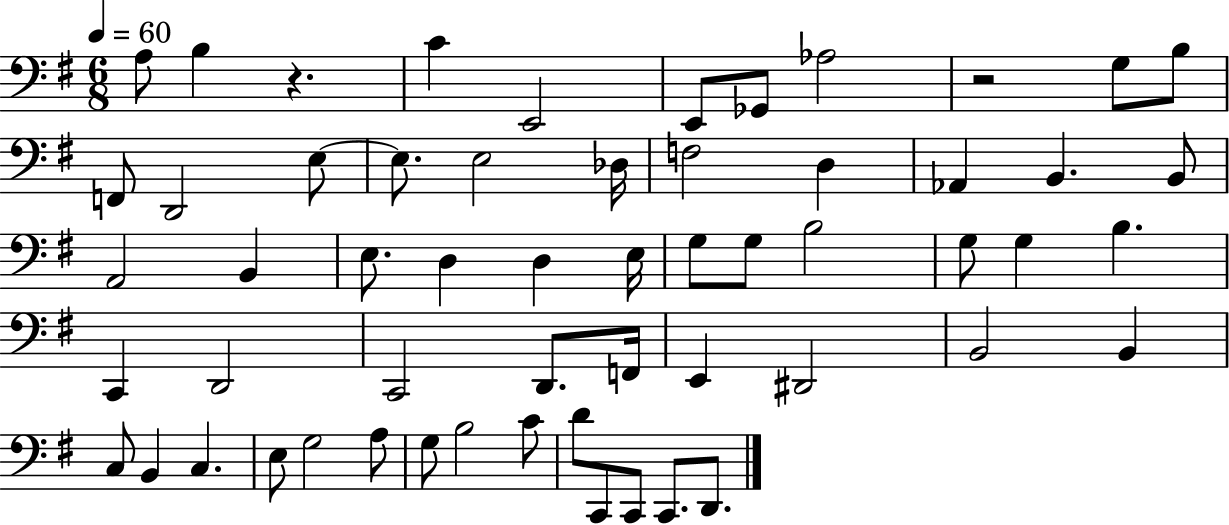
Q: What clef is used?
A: bass